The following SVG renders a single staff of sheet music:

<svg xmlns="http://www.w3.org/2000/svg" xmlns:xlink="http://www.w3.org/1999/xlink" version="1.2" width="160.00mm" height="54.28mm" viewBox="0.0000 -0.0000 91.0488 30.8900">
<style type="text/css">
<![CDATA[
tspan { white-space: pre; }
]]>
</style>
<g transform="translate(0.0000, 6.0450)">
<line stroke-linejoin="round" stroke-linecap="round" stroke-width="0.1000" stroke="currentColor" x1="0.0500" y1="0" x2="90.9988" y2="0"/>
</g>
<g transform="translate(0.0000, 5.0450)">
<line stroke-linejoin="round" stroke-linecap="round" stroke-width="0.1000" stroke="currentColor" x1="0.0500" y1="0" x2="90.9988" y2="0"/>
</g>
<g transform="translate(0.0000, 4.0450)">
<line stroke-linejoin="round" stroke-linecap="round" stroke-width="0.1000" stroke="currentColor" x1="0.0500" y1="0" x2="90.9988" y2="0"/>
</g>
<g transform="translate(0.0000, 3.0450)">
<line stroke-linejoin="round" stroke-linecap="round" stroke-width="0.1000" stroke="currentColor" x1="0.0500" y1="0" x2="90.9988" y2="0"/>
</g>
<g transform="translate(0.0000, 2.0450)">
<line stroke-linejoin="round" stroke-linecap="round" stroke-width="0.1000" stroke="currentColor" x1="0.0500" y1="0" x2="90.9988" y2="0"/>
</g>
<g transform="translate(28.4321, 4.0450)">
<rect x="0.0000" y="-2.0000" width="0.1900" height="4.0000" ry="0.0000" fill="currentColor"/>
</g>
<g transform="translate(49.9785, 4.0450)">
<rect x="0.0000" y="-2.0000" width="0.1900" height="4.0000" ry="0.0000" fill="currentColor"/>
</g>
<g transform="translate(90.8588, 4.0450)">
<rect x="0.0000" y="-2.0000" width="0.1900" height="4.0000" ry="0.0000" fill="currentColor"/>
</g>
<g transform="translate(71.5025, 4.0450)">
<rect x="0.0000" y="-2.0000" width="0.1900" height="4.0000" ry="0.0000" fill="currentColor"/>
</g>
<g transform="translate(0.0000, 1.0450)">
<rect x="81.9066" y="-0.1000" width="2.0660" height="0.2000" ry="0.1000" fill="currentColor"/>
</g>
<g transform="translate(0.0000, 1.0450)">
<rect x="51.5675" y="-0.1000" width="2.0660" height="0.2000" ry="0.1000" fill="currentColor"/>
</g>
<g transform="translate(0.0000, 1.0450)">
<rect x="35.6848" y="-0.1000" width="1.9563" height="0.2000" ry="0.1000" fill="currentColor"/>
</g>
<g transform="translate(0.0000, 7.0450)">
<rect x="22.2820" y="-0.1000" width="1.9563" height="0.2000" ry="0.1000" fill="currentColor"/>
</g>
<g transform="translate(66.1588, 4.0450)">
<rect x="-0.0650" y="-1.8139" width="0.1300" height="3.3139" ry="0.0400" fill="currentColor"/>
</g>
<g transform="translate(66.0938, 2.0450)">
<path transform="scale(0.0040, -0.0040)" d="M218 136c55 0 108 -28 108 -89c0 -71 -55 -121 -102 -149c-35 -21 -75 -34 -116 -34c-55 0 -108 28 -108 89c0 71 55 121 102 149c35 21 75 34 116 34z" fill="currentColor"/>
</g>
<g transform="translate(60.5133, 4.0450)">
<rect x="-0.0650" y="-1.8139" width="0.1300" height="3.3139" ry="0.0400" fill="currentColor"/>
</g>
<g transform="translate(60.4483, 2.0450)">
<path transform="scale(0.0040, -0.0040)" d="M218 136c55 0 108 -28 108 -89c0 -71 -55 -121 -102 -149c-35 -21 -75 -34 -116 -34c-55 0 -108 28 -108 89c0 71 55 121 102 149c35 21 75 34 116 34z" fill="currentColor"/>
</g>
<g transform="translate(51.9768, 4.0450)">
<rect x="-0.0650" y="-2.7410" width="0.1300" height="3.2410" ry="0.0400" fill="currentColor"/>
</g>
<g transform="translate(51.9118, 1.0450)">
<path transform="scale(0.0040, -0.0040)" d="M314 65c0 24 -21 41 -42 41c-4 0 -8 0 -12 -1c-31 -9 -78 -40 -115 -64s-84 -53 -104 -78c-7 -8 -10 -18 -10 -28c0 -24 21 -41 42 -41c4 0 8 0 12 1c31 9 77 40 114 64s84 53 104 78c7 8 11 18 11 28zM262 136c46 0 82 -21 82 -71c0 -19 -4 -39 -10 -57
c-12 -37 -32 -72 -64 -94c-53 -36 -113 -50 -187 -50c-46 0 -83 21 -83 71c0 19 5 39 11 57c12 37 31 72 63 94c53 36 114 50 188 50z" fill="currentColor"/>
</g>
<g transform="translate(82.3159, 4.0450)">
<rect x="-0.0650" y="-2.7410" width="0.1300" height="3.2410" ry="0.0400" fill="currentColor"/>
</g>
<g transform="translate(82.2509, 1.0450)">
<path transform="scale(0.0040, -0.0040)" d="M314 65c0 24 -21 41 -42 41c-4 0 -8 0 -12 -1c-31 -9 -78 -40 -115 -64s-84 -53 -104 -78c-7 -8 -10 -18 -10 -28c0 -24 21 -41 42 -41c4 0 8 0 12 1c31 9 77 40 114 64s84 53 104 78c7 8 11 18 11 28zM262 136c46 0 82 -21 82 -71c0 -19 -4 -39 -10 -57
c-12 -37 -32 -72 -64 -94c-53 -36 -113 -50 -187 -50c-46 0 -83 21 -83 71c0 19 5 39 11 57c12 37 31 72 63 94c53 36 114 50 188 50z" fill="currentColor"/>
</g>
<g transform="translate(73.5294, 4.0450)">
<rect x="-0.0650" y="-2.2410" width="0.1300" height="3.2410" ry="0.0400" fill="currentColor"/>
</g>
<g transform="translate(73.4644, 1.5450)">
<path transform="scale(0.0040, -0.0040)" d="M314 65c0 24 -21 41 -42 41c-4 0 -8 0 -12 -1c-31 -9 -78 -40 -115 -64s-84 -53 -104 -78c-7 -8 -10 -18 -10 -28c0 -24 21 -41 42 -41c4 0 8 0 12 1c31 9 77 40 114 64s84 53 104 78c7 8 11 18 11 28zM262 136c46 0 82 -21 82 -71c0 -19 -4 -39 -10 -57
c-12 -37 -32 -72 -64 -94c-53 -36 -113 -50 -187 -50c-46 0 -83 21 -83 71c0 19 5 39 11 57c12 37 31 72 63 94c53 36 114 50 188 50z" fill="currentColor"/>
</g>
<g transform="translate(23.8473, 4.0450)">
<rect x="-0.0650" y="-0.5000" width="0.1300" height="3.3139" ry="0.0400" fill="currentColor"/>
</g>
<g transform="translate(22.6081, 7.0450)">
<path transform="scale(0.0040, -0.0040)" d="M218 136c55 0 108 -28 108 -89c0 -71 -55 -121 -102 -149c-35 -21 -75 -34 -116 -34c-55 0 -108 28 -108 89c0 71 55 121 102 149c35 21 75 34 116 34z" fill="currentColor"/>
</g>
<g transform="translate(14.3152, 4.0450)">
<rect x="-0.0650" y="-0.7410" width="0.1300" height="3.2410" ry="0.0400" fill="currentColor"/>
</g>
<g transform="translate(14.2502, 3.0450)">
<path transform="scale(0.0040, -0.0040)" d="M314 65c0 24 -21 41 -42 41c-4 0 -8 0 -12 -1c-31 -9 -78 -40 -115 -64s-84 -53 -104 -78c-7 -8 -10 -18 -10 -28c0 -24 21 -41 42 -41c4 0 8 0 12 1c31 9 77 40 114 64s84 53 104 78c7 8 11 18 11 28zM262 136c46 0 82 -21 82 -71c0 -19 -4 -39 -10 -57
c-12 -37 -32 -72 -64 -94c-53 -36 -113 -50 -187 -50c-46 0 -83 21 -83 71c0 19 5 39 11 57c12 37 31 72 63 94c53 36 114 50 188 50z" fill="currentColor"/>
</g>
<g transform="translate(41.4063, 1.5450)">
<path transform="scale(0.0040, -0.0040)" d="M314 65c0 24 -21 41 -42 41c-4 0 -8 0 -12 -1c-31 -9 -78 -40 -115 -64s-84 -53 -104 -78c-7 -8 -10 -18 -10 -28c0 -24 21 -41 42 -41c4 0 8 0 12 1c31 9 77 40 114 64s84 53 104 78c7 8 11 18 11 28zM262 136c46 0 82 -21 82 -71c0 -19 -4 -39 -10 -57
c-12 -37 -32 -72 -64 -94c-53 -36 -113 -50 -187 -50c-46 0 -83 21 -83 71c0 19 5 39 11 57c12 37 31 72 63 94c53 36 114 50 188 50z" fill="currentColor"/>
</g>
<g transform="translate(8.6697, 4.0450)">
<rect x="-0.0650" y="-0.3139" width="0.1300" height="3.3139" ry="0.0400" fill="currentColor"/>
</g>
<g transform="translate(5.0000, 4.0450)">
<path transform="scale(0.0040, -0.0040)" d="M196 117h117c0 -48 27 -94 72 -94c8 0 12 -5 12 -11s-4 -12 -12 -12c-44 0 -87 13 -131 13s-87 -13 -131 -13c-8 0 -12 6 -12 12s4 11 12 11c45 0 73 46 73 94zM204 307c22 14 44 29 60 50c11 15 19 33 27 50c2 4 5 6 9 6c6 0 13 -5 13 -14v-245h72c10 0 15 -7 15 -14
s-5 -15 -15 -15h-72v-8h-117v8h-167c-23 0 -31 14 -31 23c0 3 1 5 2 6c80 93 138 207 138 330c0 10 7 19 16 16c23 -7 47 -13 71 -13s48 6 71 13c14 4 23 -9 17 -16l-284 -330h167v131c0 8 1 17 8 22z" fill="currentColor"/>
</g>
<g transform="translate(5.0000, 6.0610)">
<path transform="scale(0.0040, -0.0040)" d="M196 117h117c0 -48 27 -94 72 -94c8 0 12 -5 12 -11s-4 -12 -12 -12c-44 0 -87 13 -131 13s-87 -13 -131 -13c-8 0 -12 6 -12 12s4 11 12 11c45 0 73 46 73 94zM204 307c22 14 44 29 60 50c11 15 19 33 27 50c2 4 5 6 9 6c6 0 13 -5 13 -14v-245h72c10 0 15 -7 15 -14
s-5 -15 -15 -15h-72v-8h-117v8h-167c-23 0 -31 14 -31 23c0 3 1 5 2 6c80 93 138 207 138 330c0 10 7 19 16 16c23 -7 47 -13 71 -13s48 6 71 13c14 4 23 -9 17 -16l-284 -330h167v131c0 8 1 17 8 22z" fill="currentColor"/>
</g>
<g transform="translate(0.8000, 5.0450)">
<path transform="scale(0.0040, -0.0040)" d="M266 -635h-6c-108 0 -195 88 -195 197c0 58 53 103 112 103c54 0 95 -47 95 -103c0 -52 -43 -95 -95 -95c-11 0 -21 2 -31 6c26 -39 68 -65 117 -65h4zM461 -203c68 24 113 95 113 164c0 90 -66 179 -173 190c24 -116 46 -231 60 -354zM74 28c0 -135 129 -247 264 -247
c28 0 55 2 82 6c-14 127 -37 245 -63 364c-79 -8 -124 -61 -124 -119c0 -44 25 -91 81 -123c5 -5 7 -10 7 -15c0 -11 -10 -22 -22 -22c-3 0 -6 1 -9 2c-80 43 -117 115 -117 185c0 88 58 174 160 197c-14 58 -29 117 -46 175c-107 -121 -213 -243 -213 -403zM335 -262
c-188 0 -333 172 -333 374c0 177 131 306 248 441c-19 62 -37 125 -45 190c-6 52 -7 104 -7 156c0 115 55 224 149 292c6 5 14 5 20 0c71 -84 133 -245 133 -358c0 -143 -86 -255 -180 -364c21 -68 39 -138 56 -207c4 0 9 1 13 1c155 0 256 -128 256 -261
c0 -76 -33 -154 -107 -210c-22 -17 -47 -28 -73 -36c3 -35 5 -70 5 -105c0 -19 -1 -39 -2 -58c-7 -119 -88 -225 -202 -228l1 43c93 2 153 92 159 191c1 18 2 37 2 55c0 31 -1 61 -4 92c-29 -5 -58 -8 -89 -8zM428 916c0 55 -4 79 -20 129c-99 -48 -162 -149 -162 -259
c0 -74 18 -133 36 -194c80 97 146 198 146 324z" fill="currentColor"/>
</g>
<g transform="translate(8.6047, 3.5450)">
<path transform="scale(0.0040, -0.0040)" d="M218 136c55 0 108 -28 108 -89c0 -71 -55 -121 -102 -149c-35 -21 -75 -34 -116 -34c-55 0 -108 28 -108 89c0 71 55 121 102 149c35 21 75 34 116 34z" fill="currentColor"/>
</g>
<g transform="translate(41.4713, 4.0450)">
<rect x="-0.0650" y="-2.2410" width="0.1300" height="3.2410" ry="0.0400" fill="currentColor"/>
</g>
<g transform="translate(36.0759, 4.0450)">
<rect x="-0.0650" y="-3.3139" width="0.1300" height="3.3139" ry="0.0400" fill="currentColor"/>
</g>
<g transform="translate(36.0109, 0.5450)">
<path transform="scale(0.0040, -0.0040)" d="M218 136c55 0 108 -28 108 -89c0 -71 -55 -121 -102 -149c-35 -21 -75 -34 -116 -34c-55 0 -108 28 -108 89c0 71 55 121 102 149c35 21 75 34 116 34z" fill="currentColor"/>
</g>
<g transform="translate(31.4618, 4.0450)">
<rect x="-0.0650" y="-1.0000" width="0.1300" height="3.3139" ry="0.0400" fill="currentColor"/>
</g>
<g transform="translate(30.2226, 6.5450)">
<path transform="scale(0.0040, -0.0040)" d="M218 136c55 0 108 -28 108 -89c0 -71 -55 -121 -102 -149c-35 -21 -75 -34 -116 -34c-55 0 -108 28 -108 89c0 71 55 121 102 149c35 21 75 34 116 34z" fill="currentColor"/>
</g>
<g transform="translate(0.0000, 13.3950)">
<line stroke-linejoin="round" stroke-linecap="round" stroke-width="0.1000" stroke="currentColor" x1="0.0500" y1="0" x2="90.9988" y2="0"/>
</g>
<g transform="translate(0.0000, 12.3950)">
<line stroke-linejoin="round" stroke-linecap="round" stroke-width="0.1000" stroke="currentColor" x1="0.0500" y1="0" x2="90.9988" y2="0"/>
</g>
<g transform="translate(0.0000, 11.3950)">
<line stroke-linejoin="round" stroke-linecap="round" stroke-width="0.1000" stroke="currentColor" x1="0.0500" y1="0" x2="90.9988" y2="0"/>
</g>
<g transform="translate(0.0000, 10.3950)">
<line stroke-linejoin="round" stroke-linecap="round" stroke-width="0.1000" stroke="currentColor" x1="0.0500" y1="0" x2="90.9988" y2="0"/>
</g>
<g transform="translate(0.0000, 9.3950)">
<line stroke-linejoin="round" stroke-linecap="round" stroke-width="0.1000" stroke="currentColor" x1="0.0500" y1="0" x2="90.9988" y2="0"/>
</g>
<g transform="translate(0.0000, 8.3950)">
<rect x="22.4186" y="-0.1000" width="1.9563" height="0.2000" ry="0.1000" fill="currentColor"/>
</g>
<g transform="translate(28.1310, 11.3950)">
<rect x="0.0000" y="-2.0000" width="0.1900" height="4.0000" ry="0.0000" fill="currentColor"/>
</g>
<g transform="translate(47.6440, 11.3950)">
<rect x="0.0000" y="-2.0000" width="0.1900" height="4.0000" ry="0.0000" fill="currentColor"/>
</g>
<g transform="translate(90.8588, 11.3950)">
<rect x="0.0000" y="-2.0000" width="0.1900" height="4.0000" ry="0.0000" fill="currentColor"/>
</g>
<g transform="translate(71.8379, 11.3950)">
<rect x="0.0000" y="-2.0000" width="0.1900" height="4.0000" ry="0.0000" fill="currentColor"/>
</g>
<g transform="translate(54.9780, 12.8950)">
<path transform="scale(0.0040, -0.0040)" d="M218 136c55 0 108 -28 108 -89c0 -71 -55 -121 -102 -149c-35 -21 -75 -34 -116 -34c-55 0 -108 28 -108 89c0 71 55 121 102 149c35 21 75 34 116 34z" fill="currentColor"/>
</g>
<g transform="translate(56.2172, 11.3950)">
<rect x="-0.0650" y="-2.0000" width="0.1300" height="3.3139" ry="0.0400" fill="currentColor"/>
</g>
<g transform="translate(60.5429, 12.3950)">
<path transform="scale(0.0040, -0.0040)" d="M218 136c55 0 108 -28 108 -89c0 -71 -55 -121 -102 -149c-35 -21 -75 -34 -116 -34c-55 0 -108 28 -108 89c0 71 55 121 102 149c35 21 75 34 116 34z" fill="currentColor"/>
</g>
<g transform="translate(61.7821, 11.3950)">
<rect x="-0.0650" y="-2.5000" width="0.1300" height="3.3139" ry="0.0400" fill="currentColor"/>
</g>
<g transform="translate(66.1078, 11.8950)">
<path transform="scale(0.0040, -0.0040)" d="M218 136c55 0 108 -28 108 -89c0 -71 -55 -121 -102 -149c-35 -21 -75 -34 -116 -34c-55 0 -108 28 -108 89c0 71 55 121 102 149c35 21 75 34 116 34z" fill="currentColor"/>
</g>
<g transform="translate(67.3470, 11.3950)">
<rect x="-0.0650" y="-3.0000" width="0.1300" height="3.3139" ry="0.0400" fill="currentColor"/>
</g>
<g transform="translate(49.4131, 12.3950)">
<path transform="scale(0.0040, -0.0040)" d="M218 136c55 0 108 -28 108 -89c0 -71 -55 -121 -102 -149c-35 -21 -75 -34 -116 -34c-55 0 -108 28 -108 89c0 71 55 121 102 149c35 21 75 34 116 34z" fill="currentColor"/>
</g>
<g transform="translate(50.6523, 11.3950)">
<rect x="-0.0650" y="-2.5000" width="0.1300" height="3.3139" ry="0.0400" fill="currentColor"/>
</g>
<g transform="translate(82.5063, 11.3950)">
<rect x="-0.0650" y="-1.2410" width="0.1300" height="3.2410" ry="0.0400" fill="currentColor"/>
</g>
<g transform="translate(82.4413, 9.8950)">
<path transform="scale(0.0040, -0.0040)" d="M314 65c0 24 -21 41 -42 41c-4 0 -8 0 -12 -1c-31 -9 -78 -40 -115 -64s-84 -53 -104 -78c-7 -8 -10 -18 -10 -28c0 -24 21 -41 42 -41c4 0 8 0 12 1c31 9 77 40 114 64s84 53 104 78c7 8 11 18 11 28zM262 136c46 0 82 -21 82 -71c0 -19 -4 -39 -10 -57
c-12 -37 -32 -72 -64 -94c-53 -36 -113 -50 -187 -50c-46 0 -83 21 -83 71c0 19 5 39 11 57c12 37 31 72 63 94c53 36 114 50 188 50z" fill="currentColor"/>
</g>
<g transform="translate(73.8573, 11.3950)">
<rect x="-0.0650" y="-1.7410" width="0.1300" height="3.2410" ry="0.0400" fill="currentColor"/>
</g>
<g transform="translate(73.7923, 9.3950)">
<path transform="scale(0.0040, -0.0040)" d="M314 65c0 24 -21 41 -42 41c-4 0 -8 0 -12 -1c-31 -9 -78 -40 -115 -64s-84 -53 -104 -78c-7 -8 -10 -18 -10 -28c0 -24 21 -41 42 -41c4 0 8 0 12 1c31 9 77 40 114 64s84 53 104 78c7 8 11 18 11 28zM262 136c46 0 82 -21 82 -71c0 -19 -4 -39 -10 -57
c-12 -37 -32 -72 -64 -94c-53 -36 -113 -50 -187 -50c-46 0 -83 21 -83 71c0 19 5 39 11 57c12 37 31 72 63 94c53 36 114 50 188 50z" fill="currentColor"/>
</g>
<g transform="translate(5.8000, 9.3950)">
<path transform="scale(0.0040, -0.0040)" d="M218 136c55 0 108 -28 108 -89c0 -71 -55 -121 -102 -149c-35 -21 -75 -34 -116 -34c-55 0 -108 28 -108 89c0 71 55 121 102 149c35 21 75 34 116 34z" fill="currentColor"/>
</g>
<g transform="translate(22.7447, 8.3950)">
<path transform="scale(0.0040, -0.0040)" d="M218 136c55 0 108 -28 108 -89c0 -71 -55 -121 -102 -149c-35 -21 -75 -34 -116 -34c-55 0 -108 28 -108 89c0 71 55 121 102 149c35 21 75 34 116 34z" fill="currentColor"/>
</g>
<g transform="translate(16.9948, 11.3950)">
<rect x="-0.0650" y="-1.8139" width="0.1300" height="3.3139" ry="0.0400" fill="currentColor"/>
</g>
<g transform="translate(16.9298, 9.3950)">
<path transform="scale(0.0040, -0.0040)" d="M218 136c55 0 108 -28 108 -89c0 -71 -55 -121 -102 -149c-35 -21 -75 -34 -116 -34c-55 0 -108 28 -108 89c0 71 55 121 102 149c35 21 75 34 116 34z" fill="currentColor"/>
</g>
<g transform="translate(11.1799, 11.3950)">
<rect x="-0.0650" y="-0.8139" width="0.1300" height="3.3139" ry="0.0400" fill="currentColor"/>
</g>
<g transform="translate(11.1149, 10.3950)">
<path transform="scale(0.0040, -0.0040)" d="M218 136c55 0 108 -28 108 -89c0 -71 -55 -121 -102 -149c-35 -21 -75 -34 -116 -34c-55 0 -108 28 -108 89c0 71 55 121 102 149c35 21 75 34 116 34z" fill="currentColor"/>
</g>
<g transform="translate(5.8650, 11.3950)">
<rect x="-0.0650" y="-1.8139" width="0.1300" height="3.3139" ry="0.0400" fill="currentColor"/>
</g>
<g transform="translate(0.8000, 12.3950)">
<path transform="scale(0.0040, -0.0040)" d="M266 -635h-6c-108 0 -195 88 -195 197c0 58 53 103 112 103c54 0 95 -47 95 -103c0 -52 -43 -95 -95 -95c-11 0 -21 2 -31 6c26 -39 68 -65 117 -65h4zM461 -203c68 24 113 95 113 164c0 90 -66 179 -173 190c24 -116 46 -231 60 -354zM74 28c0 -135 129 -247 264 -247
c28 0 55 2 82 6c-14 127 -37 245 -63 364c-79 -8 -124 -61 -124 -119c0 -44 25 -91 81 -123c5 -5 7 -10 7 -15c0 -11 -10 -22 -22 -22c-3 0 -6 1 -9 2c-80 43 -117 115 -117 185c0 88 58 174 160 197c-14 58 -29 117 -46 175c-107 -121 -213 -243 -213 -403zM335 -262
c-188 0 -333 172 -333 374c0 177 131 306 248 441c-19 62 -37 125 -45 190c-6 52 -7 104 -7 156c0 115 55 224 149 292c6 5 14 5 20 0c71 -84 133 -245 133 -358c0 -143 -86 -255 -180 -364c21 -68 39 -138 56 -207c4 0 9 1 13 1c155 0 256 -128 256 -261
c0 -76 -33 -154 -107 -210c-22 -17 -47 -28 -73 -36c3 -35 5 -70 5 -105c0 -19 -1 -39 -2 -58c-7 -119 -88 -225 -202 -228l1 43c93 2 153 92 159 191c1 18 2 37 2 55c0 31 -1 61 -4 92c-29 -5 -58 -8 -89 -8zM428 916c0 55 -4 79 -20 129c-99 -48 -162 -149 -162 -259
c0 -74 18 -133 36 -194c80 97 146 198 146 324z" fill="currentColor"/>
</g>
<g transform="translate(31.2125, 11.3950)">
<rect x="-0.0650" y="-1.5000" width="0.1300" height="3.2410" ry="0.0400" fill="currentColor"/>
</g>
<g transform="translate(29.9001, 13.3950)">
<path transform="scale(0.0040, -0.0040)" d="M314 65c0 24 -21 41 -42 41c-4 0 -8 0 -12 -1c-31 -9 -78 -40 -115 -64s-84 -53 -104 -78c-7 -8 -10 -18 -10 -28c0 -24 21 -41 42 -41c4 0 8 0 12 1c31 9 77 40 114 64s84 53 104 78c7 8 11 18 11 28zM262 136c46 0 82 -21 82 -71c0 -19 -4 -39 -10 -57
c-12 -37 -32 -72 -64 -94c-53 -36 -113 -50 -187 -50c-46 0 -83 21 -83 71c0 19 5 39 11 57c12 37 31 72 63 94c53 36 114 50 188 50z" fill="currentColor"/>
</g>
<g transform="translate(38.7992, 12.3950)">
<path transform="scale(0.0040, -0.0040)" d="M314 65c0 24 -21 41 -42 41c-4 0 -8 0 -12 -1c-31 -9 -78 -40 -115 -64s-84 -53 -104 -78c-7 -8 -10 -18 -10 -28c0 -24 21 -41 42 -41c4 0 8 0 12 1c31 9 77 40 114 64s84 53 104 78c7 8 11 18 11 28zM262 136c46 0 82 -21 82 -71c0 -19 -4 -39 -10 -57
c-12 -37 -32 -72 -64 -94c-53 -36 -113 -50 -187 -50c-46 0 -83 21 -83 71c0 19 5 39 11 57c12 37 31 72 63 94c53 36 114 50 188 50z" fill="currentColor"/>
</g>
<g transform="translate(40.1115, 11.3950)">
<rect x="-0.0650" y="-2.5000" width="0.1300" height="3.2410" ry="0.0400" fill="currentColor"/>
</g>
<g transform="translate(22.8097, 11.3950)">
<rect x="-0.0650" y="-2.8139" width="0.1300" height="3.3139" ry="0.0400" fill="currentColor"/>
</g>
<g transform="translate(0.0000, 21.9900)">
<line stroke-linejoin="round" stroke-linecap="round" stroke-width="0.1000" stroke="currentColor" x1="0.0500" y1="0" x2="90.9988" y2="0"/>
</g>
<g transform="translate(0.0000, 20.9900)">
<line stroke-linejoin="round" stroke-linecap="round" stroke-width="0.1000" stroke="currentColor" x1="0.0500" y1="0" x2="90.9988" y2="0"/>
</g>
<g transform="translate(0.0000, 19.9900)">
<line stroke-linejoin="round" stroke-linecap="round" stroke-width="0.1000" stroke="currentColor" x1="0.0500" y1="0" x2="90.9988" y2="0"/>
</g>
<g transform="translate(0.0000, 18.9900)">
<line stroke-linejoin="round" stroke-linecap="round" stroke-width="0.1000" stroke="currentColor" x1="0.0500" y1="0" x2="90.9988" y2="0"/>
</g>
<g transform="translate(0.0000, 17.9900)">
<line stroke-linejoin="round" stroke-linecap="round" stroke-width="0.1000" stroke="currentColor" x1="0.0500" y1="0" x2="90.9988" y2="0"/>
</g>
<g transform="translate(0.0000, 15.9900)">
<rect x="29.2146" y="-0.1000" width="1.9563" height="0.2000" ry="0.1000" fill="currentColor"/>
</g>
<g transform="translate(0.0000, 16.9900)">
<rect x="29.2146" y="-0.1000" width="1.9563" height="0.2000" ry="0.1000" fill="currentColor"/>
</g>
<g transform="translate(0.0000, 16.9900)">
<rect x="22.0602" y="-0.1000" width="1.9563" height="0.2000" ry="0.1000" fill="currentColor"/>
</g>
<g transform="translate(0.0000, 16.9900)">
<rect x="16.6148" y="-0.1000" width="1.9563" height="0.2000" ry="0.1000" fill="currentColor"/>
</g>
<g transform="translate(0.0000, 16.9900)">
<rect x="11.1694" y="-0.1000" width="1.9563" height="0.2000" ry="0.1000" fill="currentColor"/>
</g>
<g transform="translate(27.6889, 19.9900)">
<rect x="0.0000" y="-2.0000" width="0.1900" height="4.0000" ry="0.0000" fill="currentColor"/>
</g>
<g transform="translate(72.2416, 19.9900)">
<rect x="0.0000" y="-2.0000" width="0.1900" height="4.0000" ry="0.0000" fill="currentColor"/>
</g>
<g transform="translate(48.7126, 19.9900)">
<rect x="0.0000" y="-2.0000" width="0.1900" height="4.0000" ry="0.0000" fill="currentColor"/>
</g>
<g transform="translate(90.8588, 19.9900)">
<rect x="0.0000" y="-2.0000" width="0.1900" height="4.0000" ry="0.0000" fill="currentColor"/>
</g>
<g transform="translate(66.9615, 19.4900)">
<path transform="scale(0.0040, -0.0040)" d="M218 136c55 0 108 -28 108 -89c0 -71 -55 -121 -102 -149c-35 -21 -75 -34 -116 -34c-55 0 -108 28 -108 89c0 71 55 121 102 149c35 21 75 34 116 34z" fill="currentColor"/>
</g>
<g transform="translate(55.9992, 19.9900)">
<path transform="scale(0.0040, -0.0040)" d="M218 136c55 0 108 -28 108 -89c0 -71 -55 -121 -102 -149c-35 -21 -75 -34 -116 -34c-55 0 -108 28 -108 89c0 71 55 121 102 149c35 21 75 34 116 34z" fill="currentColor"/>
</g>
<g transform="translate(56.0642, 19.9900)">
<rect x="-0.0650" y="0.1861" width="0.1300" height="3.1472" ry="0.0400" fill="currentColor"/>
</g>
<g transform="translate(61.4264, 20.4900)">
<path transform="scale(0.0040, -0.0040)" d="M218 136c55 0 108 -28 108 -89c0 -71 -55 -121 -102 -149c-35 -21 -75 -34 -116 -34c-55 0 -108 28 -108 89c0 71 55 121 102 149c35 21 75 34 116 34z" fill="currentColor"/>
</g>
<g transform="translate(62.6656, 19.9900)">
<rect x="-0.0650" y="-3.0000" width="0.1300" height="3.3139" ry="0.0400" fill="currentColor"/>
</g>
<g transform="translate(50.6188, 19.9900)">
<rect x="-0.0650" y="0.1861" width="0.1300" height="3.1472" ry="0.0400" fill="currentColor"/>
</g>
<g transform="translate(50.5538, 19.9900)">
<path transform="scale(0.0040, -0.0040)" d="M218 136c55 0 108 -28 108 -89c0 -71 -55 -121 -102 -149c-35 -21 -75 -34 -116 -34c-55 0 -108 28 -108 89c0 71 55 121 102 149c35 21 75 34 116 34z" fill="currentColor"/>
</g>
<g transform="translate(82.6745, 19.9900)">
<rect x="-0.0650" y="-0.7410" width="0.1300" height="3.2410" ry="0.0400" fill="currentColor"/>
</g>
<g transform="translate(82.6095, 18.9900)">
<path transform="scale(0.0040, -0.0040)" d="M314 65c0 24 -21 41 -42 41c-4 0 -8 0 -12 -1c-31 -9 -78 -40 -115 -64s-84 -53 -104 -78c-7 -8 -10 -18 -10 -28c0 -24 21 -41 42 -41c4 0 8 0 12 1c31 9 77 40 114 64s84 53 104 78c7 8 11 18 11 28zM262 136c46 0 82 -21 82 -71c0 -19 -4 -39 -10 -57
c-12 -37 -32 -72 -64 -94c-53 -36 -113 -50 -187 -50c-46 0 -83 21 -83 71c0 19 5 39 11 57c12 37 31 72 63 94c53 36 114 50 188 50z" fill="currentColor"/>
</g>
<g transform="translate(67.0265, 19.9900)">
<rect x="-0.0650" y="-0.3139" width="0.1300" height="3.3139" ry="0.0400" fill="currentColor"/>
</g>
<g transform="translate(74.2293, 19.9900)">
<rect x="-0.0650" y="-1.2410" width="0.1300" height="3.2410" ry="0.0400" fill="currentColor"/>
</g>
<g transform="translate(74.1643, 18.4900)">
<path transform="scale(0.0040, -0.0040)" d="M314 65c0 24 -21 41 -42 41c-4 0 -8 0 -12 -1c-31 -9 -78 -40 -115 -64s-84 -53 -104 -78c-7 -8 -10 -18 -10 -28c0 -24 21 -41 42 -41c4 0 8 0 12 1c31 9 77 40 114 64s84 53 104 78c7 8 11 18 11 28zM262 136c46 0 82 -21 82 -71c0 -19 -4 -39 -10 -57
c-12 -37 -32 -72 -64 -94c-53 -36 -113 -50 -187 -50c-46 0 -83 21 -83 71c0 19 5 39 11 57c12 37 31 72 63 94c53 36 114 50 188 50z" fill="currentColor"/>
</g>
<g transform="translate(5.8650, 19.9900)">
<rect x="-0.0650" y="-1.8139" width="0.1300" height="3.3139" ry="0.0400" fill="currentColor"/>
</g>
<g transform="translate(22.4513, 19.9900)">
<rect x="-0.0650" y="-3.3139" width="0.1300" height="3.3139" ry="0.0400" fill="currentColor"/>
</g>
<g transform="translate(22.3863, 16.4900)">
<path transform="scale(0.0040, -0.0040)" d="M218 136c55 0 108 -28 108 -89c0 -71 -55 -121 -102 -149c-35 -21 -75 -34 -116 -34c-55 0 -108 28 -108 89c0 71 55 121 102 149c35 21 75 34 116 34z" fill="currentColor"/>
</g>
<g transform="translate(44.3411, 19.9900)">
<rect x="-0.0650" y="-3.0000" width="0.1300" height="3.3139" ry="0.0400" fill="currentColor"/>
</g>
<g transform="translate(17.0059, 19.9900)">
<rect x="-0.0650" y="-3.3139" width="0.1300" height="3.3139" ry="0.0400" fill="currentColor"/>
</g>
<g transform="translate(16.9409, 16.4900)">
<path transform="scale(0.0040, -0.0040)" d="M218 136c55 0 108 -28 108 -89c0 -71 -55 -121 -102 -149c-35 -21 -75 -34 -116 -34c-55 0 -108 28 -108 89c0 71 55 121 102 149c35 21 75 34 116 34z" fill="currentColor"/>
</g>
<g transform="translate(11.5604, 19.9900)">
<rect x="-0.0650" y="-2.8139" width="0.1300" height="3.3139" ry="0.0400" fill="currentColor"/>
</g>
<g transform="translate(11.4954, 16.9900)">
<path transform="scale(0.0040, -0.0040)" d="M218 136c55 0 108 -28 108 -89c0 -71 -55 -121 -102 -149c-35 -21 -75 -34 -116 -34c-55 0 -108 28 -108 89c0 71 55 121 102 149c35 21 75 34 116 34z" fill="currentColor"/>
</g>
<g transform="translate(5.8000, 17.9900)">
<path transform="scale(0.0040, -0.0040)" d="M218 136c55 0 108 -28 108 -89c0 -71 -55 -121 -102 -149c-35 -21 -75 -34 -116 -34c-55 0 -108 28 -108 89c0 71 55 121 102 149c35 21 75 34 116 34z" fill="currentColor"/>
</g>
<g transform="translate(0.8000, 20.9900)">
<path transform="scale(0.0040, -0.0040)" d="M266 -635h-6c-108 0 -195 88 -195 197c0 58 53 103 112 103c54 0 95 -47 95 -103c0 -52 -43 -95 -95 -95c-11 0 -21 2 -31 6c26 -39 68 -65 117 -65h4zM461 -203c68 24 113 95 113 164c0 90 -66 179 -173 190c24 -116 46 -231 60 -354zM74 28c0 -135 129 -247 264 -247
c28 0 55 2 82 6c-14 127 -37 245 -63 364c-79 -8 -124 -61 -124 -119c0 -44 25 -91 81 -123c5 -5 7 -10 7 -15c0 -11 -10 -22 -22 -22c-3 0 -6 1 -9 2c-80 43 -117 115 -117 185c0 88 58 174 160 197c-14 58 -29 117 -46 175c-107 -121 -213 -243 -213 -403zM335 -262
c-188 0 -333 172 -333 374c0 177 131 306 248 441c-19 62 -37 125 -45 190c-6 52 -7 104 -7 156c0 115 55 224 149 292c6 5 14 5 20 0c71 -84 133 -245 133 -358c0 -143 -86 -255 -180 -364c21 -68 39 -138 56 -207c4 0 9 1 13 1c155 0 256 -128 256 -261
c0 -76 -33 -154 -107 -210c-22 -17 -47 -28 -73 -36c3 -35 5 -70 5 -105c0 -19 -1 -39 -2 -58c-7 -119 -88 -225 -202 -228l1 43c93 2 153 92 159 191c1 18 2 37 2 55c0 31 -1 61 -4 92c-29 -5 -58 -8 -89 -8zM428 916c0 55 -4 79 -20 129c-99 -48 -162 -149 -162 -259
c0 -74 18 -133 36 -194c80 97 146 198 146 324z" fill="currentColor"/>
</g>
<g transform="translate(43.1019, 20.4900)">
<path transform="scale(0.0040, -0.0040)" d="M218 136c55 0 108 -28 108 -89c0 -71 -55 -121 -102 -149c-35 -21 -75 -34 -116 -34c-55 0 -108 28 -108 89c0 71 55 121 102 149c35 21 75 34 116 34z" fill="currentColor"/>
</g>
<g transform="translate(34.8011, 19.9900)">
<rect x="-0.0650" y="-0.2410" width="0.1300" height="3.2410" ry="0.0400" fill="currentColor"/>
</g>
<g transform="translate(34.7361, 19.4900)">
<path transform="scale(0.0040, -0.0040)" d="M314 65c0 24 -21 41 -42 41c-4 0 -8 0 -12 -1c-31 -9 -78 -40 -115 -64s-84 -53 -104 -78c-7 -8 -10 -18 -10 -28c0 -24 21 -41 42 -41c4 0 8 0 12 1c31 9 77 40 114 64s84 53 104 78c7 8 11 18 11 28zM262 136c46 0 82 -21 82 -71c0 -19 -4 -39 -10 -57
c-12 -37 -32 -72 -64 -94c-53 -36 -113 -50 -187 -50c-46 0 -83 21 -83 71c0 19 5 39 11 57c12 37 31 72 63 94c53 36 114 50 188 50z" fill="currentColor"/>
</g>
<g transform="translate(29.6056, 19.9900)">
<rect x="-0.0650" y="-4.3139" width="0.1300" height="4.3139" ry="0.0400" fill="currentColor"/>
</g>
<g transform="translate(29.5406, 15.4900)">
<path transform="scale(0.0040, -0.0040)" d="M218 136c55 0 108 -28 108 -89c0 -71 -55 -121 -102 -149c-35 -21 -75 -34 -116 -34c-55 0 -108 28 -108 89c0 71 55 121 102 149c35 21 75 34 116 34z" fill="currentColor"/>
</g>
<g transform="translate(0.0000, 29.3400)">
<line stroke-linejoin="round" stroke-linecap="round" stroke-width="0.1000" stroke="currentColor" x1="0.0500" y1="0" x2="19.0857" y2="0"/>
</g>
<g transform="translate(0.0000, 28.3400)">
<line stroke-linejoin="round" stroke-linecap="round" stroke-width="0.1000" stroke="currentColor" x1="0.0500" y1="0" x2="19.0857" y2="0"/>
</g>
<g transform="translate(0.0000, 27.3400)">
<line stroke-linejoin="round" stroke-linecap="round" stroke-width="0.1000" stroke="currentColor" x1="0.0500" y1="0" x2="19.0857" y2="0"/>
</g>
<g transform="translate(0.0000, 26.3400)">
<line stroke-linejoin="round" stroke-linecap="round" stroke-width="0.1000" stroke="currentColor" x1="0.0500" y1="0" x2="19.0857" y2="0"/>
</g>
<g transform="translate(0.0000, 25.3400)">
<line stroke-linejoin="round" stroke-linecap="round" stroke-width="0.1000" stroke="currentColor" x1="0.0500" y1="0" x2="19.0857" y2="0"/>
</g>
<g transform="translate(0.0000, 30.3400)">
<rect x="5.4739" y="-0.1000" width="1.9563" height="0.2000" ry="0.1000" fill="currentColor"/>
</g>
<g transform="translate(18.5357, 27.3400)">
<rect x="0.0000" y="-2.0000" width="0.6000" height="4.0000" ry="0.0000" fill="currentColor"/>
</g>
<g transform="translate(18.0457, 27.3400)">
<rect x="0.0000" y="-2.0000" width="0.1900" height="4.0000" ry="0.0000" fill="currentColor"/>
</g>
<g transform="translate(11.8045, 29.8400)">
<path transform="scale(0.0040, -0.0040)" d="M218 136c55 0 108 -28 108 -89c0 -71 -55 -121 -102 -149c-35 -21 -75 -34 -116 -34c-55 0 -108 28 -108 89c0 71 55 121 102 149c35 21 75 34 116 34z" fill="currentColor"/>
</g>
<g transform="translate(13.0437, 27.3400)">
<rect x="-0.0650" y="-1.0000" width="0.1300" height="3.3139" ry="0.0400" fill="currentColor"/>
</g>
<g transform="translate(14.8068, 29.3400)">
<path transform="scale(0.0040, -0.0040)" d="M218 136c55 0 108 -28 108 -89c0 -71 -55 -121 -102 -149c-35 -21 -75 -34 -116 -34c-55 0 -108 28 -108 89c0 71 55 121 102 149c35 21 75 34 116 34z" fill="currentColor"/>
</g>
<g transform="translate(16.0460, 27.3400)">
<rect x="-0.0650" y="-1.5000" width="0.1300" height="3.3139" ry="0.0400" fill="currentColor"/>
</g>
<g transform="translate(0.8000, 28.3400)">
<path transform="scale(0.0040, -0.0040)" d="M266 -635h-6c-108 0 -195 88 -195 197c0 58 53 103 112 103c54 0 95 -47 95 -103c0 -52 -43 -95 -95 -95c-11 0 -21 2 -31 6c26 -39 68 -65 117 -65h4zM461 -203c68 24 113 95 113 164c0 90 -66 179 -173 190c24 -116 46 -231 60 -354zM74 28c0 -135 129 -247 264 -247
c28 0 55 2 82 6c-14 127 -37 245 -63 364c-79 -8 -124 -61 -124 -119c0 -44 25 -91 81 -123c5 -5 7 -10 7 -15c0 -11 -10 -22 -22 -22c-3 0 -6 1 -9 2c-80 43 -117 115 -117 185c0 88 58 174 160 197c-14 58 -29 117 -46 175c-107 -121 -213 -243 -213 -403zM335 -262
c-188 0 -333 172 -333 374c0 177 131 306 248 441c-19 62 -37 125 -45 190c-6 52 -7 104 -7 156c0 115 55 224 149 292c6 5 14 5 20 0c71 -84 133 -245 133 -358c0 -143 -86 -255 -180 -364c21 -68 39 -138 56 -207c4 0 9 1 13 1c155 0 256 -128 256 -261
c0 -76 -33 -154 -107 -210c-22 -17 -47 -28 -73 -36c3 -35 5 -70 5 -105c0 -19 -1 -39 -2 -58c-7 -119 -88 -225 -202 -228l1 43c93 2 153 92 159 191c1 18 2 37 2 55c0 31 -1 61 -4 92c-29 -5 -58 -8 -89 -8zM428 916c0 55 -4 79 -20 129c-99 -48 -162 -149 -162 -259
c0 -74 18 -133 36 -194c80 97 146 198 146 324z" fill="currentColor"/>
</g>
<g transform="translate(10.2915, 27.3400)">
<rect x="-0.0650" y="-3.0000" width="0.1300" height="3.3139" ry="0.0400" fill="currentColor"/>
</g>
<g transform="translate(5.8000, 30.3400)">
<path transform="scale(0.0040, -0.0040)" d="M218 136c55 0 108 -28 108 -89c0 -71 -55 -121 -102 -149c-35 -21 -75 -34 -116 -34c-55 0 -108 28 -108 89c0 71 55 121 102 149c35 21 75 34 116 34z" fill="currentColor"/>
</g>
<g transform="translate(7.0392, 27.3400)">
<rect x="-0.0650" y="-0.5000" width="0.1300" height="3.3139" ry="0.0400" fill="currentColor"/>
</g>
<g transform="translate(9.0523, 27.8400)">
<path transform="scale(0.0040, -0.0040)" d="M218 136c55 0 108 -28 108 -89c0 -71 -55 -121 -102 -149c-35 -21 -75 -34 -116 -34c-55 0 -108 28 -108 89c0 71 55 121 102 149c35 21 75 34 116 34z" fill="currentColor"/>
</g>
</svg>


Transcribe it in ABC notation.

X:1
T:
M:4/4
L:1/8
K:C
c2 d4 C2 | D2 b2 g4 | a4 f2 f2 | g4 a4 |
f2 d2 f2 a2 | E4 G4 | G2 F2 G2 A2 | f4 e4 |
f2 a2 b2 b2 | d'2 c4 A2 | B2 B2 A2 c2 | e4 d4 |
C2 A2 D2 E2 |]